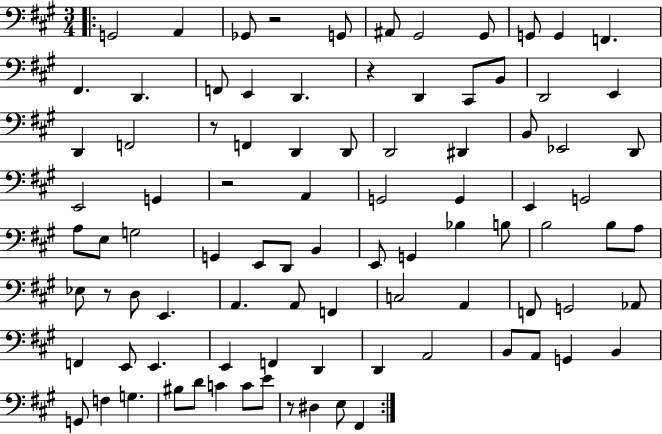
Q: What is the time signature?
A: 3/4